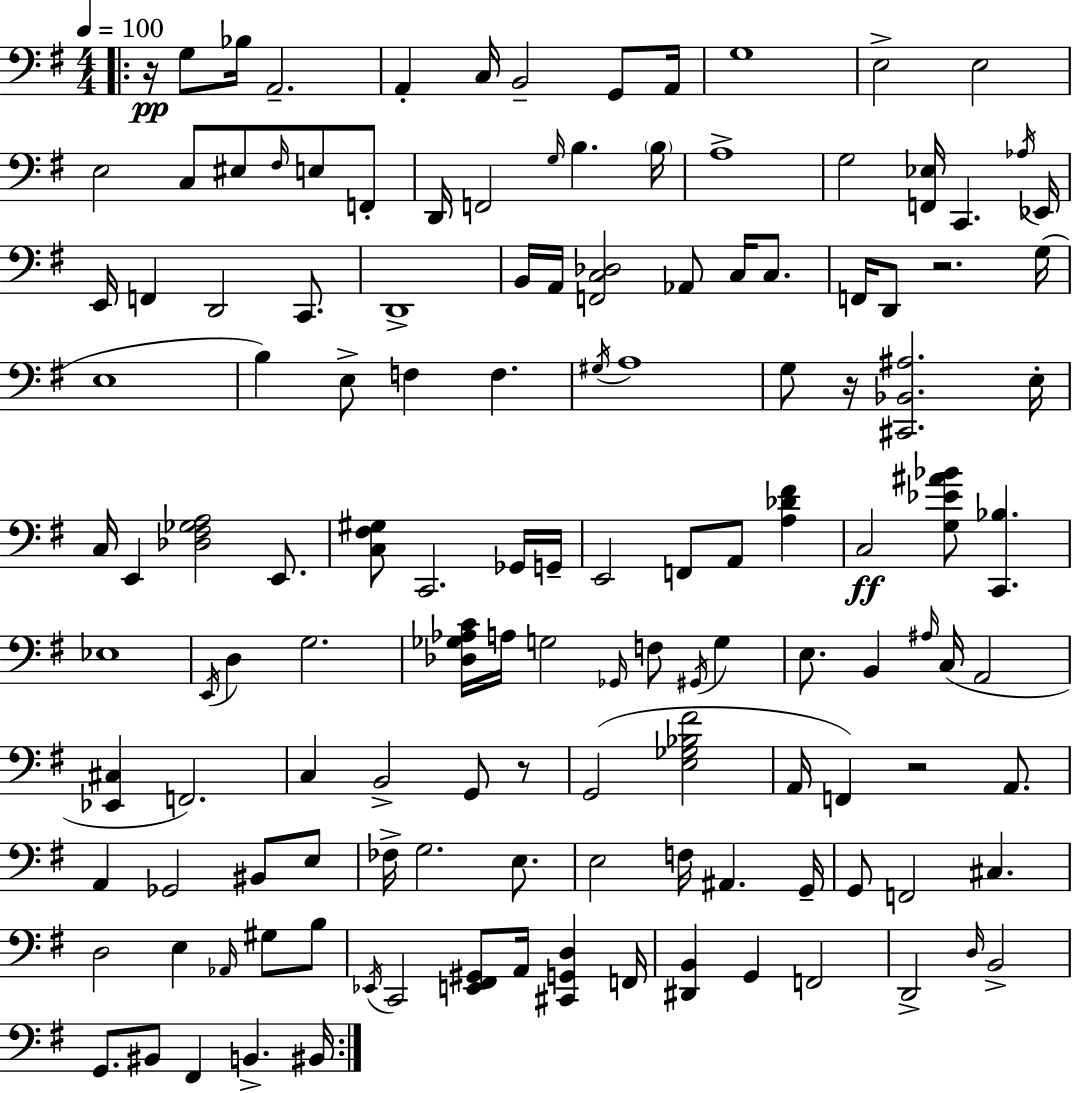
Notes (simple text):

R/s G3/e Bb3/s A2/h. A2/q C3/s B2/h G2/e A2/s G3/w E3/h E3/h E3/h C3/e E#3/e {F#3/s} E3/e F2/e D2/s F2/h {G3/s} B3/q. B3/s A3/w G3/h [F2,Eb3]/s C2/q. {Ab3/s} Eb2/s E2/s F2/q D2/h C2/e. D2/w B2/s A2/s [F2,C3,Db3]/h Ab2/e C3/s C3/e. F2/s D2/e R/h. G3/s E3/w B3/q E3/e F3/q F3/q. {G#3/s} A3/w G3/e R/s [C#2,Bb2,A#3]/h. E3/s C3/s E2/q [Db3,F#3,Gb3,A3]/h E2/e. [C3,F#3,G#3]/e C2/h. Gb2/s G2/s E2/h F2/e A2/e [A3,Db4,F#4]/q C3/h [G3,Eb4,A#4,Bb4]/e [C2,Bb3]/q. Eb3/w {E2/s} D3/q G3/h. [Db3,Gb3,Ab3,C4]/s A3/s G3/h {Gb2/s} F3/e {G#2/s} G3/q E3/e. B2/q {A#3/s} C3/s A2/h [Eb2,C#3]/q F2/h. C3/q B2/h G2/e R/e G2/h [E3,Gb3,Bb3,F#4]/h A2/s F2/q R/h A2/e. A2/q Gb2/h B#2/e E3/e Fb3/s G3/h. E3/e. E3/h F3/s A#2/q. G2/s G2/e F2/h C#3/q. D3/h E3/q {Ab2/s} G#3/e B3/e {Eb2/s} C2/h [E2,F#2,G#2]/e A2/s [C#2,G2,D3]/q F2/s [D#2,B2]/q G2/q F2/h D2/h {D3/s} B2/h G2/e. B#2/e F#2/q B2/q. B#2/s